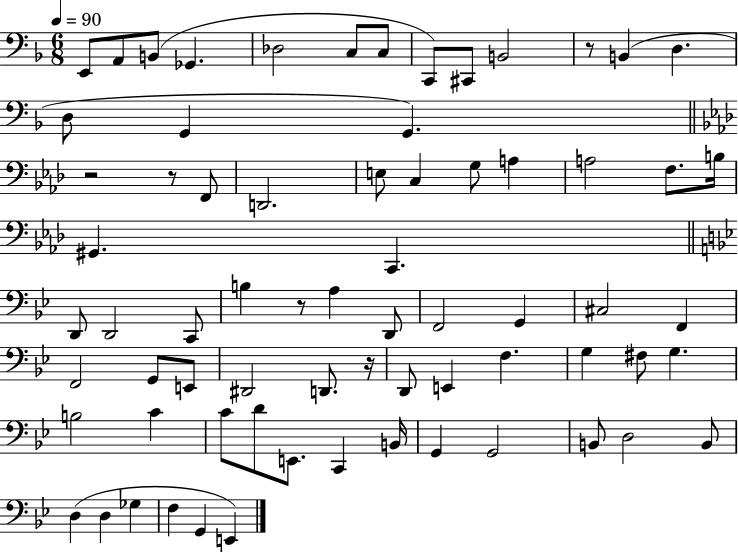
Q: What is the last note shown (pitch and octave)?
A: E2